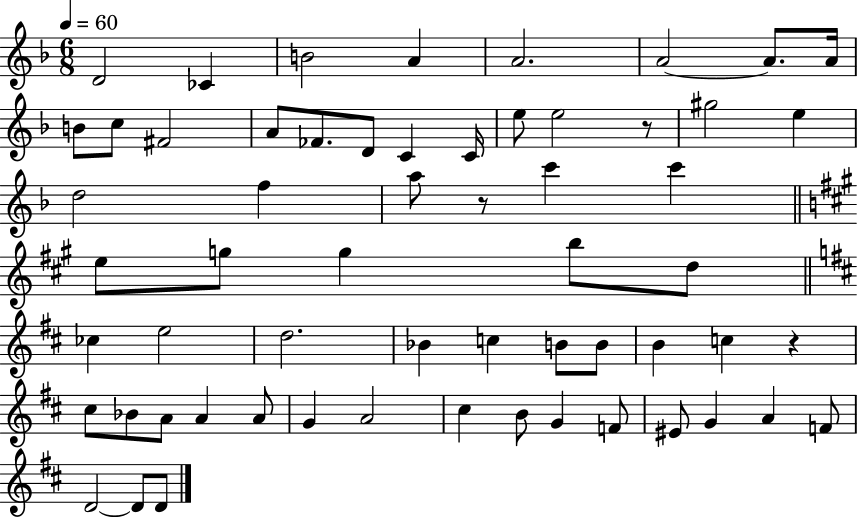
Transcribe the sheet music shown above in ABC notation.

X:1
T:
M:6/8
L:1/8
Q:1/4=60
K:F
D4 _C2 | =B4 A2 | A6 | A4- A3/2 A/2 |
=B c ^F4 | A _F3/2 D C2 C/2 | e e4 z | ^g4 e2 |
d4 f2 | a z c'2 c'2 ||
K:A
e =g =g2 b d ||
K:D
_c2 e4 | d6 | _B2 =c2 =B =B | B2 =c2 z2 |
c _B A A2 A | G2 A4 | c2 B G2 =F | ^E G2 A2 =F |
D4- D D |]